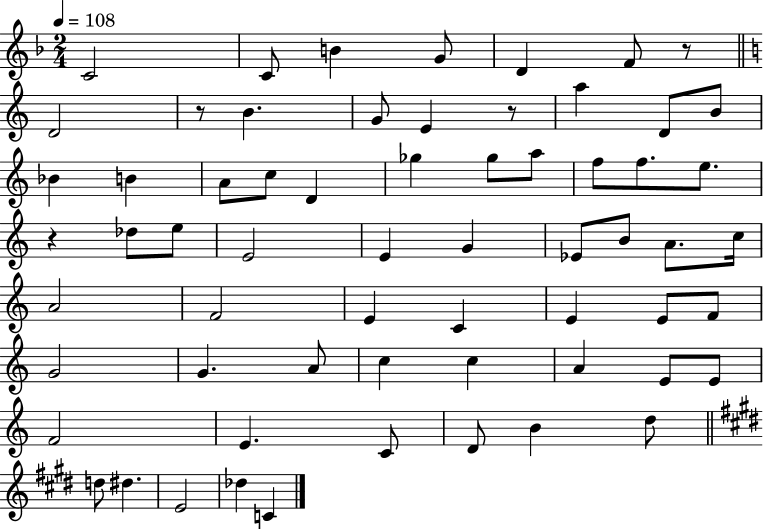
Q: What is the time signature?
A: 2/4